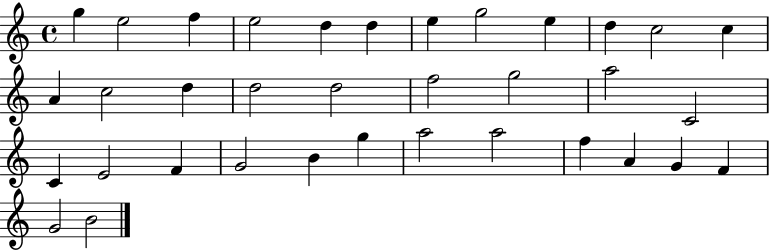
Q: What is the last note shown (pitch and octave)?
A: B4